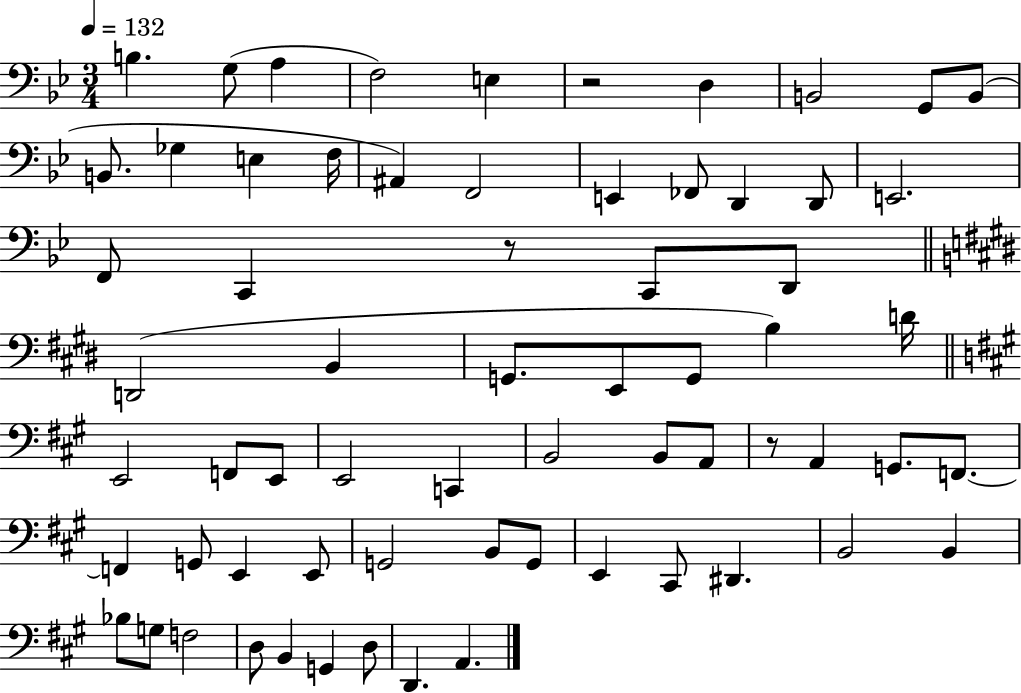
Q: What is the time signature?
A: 3/4